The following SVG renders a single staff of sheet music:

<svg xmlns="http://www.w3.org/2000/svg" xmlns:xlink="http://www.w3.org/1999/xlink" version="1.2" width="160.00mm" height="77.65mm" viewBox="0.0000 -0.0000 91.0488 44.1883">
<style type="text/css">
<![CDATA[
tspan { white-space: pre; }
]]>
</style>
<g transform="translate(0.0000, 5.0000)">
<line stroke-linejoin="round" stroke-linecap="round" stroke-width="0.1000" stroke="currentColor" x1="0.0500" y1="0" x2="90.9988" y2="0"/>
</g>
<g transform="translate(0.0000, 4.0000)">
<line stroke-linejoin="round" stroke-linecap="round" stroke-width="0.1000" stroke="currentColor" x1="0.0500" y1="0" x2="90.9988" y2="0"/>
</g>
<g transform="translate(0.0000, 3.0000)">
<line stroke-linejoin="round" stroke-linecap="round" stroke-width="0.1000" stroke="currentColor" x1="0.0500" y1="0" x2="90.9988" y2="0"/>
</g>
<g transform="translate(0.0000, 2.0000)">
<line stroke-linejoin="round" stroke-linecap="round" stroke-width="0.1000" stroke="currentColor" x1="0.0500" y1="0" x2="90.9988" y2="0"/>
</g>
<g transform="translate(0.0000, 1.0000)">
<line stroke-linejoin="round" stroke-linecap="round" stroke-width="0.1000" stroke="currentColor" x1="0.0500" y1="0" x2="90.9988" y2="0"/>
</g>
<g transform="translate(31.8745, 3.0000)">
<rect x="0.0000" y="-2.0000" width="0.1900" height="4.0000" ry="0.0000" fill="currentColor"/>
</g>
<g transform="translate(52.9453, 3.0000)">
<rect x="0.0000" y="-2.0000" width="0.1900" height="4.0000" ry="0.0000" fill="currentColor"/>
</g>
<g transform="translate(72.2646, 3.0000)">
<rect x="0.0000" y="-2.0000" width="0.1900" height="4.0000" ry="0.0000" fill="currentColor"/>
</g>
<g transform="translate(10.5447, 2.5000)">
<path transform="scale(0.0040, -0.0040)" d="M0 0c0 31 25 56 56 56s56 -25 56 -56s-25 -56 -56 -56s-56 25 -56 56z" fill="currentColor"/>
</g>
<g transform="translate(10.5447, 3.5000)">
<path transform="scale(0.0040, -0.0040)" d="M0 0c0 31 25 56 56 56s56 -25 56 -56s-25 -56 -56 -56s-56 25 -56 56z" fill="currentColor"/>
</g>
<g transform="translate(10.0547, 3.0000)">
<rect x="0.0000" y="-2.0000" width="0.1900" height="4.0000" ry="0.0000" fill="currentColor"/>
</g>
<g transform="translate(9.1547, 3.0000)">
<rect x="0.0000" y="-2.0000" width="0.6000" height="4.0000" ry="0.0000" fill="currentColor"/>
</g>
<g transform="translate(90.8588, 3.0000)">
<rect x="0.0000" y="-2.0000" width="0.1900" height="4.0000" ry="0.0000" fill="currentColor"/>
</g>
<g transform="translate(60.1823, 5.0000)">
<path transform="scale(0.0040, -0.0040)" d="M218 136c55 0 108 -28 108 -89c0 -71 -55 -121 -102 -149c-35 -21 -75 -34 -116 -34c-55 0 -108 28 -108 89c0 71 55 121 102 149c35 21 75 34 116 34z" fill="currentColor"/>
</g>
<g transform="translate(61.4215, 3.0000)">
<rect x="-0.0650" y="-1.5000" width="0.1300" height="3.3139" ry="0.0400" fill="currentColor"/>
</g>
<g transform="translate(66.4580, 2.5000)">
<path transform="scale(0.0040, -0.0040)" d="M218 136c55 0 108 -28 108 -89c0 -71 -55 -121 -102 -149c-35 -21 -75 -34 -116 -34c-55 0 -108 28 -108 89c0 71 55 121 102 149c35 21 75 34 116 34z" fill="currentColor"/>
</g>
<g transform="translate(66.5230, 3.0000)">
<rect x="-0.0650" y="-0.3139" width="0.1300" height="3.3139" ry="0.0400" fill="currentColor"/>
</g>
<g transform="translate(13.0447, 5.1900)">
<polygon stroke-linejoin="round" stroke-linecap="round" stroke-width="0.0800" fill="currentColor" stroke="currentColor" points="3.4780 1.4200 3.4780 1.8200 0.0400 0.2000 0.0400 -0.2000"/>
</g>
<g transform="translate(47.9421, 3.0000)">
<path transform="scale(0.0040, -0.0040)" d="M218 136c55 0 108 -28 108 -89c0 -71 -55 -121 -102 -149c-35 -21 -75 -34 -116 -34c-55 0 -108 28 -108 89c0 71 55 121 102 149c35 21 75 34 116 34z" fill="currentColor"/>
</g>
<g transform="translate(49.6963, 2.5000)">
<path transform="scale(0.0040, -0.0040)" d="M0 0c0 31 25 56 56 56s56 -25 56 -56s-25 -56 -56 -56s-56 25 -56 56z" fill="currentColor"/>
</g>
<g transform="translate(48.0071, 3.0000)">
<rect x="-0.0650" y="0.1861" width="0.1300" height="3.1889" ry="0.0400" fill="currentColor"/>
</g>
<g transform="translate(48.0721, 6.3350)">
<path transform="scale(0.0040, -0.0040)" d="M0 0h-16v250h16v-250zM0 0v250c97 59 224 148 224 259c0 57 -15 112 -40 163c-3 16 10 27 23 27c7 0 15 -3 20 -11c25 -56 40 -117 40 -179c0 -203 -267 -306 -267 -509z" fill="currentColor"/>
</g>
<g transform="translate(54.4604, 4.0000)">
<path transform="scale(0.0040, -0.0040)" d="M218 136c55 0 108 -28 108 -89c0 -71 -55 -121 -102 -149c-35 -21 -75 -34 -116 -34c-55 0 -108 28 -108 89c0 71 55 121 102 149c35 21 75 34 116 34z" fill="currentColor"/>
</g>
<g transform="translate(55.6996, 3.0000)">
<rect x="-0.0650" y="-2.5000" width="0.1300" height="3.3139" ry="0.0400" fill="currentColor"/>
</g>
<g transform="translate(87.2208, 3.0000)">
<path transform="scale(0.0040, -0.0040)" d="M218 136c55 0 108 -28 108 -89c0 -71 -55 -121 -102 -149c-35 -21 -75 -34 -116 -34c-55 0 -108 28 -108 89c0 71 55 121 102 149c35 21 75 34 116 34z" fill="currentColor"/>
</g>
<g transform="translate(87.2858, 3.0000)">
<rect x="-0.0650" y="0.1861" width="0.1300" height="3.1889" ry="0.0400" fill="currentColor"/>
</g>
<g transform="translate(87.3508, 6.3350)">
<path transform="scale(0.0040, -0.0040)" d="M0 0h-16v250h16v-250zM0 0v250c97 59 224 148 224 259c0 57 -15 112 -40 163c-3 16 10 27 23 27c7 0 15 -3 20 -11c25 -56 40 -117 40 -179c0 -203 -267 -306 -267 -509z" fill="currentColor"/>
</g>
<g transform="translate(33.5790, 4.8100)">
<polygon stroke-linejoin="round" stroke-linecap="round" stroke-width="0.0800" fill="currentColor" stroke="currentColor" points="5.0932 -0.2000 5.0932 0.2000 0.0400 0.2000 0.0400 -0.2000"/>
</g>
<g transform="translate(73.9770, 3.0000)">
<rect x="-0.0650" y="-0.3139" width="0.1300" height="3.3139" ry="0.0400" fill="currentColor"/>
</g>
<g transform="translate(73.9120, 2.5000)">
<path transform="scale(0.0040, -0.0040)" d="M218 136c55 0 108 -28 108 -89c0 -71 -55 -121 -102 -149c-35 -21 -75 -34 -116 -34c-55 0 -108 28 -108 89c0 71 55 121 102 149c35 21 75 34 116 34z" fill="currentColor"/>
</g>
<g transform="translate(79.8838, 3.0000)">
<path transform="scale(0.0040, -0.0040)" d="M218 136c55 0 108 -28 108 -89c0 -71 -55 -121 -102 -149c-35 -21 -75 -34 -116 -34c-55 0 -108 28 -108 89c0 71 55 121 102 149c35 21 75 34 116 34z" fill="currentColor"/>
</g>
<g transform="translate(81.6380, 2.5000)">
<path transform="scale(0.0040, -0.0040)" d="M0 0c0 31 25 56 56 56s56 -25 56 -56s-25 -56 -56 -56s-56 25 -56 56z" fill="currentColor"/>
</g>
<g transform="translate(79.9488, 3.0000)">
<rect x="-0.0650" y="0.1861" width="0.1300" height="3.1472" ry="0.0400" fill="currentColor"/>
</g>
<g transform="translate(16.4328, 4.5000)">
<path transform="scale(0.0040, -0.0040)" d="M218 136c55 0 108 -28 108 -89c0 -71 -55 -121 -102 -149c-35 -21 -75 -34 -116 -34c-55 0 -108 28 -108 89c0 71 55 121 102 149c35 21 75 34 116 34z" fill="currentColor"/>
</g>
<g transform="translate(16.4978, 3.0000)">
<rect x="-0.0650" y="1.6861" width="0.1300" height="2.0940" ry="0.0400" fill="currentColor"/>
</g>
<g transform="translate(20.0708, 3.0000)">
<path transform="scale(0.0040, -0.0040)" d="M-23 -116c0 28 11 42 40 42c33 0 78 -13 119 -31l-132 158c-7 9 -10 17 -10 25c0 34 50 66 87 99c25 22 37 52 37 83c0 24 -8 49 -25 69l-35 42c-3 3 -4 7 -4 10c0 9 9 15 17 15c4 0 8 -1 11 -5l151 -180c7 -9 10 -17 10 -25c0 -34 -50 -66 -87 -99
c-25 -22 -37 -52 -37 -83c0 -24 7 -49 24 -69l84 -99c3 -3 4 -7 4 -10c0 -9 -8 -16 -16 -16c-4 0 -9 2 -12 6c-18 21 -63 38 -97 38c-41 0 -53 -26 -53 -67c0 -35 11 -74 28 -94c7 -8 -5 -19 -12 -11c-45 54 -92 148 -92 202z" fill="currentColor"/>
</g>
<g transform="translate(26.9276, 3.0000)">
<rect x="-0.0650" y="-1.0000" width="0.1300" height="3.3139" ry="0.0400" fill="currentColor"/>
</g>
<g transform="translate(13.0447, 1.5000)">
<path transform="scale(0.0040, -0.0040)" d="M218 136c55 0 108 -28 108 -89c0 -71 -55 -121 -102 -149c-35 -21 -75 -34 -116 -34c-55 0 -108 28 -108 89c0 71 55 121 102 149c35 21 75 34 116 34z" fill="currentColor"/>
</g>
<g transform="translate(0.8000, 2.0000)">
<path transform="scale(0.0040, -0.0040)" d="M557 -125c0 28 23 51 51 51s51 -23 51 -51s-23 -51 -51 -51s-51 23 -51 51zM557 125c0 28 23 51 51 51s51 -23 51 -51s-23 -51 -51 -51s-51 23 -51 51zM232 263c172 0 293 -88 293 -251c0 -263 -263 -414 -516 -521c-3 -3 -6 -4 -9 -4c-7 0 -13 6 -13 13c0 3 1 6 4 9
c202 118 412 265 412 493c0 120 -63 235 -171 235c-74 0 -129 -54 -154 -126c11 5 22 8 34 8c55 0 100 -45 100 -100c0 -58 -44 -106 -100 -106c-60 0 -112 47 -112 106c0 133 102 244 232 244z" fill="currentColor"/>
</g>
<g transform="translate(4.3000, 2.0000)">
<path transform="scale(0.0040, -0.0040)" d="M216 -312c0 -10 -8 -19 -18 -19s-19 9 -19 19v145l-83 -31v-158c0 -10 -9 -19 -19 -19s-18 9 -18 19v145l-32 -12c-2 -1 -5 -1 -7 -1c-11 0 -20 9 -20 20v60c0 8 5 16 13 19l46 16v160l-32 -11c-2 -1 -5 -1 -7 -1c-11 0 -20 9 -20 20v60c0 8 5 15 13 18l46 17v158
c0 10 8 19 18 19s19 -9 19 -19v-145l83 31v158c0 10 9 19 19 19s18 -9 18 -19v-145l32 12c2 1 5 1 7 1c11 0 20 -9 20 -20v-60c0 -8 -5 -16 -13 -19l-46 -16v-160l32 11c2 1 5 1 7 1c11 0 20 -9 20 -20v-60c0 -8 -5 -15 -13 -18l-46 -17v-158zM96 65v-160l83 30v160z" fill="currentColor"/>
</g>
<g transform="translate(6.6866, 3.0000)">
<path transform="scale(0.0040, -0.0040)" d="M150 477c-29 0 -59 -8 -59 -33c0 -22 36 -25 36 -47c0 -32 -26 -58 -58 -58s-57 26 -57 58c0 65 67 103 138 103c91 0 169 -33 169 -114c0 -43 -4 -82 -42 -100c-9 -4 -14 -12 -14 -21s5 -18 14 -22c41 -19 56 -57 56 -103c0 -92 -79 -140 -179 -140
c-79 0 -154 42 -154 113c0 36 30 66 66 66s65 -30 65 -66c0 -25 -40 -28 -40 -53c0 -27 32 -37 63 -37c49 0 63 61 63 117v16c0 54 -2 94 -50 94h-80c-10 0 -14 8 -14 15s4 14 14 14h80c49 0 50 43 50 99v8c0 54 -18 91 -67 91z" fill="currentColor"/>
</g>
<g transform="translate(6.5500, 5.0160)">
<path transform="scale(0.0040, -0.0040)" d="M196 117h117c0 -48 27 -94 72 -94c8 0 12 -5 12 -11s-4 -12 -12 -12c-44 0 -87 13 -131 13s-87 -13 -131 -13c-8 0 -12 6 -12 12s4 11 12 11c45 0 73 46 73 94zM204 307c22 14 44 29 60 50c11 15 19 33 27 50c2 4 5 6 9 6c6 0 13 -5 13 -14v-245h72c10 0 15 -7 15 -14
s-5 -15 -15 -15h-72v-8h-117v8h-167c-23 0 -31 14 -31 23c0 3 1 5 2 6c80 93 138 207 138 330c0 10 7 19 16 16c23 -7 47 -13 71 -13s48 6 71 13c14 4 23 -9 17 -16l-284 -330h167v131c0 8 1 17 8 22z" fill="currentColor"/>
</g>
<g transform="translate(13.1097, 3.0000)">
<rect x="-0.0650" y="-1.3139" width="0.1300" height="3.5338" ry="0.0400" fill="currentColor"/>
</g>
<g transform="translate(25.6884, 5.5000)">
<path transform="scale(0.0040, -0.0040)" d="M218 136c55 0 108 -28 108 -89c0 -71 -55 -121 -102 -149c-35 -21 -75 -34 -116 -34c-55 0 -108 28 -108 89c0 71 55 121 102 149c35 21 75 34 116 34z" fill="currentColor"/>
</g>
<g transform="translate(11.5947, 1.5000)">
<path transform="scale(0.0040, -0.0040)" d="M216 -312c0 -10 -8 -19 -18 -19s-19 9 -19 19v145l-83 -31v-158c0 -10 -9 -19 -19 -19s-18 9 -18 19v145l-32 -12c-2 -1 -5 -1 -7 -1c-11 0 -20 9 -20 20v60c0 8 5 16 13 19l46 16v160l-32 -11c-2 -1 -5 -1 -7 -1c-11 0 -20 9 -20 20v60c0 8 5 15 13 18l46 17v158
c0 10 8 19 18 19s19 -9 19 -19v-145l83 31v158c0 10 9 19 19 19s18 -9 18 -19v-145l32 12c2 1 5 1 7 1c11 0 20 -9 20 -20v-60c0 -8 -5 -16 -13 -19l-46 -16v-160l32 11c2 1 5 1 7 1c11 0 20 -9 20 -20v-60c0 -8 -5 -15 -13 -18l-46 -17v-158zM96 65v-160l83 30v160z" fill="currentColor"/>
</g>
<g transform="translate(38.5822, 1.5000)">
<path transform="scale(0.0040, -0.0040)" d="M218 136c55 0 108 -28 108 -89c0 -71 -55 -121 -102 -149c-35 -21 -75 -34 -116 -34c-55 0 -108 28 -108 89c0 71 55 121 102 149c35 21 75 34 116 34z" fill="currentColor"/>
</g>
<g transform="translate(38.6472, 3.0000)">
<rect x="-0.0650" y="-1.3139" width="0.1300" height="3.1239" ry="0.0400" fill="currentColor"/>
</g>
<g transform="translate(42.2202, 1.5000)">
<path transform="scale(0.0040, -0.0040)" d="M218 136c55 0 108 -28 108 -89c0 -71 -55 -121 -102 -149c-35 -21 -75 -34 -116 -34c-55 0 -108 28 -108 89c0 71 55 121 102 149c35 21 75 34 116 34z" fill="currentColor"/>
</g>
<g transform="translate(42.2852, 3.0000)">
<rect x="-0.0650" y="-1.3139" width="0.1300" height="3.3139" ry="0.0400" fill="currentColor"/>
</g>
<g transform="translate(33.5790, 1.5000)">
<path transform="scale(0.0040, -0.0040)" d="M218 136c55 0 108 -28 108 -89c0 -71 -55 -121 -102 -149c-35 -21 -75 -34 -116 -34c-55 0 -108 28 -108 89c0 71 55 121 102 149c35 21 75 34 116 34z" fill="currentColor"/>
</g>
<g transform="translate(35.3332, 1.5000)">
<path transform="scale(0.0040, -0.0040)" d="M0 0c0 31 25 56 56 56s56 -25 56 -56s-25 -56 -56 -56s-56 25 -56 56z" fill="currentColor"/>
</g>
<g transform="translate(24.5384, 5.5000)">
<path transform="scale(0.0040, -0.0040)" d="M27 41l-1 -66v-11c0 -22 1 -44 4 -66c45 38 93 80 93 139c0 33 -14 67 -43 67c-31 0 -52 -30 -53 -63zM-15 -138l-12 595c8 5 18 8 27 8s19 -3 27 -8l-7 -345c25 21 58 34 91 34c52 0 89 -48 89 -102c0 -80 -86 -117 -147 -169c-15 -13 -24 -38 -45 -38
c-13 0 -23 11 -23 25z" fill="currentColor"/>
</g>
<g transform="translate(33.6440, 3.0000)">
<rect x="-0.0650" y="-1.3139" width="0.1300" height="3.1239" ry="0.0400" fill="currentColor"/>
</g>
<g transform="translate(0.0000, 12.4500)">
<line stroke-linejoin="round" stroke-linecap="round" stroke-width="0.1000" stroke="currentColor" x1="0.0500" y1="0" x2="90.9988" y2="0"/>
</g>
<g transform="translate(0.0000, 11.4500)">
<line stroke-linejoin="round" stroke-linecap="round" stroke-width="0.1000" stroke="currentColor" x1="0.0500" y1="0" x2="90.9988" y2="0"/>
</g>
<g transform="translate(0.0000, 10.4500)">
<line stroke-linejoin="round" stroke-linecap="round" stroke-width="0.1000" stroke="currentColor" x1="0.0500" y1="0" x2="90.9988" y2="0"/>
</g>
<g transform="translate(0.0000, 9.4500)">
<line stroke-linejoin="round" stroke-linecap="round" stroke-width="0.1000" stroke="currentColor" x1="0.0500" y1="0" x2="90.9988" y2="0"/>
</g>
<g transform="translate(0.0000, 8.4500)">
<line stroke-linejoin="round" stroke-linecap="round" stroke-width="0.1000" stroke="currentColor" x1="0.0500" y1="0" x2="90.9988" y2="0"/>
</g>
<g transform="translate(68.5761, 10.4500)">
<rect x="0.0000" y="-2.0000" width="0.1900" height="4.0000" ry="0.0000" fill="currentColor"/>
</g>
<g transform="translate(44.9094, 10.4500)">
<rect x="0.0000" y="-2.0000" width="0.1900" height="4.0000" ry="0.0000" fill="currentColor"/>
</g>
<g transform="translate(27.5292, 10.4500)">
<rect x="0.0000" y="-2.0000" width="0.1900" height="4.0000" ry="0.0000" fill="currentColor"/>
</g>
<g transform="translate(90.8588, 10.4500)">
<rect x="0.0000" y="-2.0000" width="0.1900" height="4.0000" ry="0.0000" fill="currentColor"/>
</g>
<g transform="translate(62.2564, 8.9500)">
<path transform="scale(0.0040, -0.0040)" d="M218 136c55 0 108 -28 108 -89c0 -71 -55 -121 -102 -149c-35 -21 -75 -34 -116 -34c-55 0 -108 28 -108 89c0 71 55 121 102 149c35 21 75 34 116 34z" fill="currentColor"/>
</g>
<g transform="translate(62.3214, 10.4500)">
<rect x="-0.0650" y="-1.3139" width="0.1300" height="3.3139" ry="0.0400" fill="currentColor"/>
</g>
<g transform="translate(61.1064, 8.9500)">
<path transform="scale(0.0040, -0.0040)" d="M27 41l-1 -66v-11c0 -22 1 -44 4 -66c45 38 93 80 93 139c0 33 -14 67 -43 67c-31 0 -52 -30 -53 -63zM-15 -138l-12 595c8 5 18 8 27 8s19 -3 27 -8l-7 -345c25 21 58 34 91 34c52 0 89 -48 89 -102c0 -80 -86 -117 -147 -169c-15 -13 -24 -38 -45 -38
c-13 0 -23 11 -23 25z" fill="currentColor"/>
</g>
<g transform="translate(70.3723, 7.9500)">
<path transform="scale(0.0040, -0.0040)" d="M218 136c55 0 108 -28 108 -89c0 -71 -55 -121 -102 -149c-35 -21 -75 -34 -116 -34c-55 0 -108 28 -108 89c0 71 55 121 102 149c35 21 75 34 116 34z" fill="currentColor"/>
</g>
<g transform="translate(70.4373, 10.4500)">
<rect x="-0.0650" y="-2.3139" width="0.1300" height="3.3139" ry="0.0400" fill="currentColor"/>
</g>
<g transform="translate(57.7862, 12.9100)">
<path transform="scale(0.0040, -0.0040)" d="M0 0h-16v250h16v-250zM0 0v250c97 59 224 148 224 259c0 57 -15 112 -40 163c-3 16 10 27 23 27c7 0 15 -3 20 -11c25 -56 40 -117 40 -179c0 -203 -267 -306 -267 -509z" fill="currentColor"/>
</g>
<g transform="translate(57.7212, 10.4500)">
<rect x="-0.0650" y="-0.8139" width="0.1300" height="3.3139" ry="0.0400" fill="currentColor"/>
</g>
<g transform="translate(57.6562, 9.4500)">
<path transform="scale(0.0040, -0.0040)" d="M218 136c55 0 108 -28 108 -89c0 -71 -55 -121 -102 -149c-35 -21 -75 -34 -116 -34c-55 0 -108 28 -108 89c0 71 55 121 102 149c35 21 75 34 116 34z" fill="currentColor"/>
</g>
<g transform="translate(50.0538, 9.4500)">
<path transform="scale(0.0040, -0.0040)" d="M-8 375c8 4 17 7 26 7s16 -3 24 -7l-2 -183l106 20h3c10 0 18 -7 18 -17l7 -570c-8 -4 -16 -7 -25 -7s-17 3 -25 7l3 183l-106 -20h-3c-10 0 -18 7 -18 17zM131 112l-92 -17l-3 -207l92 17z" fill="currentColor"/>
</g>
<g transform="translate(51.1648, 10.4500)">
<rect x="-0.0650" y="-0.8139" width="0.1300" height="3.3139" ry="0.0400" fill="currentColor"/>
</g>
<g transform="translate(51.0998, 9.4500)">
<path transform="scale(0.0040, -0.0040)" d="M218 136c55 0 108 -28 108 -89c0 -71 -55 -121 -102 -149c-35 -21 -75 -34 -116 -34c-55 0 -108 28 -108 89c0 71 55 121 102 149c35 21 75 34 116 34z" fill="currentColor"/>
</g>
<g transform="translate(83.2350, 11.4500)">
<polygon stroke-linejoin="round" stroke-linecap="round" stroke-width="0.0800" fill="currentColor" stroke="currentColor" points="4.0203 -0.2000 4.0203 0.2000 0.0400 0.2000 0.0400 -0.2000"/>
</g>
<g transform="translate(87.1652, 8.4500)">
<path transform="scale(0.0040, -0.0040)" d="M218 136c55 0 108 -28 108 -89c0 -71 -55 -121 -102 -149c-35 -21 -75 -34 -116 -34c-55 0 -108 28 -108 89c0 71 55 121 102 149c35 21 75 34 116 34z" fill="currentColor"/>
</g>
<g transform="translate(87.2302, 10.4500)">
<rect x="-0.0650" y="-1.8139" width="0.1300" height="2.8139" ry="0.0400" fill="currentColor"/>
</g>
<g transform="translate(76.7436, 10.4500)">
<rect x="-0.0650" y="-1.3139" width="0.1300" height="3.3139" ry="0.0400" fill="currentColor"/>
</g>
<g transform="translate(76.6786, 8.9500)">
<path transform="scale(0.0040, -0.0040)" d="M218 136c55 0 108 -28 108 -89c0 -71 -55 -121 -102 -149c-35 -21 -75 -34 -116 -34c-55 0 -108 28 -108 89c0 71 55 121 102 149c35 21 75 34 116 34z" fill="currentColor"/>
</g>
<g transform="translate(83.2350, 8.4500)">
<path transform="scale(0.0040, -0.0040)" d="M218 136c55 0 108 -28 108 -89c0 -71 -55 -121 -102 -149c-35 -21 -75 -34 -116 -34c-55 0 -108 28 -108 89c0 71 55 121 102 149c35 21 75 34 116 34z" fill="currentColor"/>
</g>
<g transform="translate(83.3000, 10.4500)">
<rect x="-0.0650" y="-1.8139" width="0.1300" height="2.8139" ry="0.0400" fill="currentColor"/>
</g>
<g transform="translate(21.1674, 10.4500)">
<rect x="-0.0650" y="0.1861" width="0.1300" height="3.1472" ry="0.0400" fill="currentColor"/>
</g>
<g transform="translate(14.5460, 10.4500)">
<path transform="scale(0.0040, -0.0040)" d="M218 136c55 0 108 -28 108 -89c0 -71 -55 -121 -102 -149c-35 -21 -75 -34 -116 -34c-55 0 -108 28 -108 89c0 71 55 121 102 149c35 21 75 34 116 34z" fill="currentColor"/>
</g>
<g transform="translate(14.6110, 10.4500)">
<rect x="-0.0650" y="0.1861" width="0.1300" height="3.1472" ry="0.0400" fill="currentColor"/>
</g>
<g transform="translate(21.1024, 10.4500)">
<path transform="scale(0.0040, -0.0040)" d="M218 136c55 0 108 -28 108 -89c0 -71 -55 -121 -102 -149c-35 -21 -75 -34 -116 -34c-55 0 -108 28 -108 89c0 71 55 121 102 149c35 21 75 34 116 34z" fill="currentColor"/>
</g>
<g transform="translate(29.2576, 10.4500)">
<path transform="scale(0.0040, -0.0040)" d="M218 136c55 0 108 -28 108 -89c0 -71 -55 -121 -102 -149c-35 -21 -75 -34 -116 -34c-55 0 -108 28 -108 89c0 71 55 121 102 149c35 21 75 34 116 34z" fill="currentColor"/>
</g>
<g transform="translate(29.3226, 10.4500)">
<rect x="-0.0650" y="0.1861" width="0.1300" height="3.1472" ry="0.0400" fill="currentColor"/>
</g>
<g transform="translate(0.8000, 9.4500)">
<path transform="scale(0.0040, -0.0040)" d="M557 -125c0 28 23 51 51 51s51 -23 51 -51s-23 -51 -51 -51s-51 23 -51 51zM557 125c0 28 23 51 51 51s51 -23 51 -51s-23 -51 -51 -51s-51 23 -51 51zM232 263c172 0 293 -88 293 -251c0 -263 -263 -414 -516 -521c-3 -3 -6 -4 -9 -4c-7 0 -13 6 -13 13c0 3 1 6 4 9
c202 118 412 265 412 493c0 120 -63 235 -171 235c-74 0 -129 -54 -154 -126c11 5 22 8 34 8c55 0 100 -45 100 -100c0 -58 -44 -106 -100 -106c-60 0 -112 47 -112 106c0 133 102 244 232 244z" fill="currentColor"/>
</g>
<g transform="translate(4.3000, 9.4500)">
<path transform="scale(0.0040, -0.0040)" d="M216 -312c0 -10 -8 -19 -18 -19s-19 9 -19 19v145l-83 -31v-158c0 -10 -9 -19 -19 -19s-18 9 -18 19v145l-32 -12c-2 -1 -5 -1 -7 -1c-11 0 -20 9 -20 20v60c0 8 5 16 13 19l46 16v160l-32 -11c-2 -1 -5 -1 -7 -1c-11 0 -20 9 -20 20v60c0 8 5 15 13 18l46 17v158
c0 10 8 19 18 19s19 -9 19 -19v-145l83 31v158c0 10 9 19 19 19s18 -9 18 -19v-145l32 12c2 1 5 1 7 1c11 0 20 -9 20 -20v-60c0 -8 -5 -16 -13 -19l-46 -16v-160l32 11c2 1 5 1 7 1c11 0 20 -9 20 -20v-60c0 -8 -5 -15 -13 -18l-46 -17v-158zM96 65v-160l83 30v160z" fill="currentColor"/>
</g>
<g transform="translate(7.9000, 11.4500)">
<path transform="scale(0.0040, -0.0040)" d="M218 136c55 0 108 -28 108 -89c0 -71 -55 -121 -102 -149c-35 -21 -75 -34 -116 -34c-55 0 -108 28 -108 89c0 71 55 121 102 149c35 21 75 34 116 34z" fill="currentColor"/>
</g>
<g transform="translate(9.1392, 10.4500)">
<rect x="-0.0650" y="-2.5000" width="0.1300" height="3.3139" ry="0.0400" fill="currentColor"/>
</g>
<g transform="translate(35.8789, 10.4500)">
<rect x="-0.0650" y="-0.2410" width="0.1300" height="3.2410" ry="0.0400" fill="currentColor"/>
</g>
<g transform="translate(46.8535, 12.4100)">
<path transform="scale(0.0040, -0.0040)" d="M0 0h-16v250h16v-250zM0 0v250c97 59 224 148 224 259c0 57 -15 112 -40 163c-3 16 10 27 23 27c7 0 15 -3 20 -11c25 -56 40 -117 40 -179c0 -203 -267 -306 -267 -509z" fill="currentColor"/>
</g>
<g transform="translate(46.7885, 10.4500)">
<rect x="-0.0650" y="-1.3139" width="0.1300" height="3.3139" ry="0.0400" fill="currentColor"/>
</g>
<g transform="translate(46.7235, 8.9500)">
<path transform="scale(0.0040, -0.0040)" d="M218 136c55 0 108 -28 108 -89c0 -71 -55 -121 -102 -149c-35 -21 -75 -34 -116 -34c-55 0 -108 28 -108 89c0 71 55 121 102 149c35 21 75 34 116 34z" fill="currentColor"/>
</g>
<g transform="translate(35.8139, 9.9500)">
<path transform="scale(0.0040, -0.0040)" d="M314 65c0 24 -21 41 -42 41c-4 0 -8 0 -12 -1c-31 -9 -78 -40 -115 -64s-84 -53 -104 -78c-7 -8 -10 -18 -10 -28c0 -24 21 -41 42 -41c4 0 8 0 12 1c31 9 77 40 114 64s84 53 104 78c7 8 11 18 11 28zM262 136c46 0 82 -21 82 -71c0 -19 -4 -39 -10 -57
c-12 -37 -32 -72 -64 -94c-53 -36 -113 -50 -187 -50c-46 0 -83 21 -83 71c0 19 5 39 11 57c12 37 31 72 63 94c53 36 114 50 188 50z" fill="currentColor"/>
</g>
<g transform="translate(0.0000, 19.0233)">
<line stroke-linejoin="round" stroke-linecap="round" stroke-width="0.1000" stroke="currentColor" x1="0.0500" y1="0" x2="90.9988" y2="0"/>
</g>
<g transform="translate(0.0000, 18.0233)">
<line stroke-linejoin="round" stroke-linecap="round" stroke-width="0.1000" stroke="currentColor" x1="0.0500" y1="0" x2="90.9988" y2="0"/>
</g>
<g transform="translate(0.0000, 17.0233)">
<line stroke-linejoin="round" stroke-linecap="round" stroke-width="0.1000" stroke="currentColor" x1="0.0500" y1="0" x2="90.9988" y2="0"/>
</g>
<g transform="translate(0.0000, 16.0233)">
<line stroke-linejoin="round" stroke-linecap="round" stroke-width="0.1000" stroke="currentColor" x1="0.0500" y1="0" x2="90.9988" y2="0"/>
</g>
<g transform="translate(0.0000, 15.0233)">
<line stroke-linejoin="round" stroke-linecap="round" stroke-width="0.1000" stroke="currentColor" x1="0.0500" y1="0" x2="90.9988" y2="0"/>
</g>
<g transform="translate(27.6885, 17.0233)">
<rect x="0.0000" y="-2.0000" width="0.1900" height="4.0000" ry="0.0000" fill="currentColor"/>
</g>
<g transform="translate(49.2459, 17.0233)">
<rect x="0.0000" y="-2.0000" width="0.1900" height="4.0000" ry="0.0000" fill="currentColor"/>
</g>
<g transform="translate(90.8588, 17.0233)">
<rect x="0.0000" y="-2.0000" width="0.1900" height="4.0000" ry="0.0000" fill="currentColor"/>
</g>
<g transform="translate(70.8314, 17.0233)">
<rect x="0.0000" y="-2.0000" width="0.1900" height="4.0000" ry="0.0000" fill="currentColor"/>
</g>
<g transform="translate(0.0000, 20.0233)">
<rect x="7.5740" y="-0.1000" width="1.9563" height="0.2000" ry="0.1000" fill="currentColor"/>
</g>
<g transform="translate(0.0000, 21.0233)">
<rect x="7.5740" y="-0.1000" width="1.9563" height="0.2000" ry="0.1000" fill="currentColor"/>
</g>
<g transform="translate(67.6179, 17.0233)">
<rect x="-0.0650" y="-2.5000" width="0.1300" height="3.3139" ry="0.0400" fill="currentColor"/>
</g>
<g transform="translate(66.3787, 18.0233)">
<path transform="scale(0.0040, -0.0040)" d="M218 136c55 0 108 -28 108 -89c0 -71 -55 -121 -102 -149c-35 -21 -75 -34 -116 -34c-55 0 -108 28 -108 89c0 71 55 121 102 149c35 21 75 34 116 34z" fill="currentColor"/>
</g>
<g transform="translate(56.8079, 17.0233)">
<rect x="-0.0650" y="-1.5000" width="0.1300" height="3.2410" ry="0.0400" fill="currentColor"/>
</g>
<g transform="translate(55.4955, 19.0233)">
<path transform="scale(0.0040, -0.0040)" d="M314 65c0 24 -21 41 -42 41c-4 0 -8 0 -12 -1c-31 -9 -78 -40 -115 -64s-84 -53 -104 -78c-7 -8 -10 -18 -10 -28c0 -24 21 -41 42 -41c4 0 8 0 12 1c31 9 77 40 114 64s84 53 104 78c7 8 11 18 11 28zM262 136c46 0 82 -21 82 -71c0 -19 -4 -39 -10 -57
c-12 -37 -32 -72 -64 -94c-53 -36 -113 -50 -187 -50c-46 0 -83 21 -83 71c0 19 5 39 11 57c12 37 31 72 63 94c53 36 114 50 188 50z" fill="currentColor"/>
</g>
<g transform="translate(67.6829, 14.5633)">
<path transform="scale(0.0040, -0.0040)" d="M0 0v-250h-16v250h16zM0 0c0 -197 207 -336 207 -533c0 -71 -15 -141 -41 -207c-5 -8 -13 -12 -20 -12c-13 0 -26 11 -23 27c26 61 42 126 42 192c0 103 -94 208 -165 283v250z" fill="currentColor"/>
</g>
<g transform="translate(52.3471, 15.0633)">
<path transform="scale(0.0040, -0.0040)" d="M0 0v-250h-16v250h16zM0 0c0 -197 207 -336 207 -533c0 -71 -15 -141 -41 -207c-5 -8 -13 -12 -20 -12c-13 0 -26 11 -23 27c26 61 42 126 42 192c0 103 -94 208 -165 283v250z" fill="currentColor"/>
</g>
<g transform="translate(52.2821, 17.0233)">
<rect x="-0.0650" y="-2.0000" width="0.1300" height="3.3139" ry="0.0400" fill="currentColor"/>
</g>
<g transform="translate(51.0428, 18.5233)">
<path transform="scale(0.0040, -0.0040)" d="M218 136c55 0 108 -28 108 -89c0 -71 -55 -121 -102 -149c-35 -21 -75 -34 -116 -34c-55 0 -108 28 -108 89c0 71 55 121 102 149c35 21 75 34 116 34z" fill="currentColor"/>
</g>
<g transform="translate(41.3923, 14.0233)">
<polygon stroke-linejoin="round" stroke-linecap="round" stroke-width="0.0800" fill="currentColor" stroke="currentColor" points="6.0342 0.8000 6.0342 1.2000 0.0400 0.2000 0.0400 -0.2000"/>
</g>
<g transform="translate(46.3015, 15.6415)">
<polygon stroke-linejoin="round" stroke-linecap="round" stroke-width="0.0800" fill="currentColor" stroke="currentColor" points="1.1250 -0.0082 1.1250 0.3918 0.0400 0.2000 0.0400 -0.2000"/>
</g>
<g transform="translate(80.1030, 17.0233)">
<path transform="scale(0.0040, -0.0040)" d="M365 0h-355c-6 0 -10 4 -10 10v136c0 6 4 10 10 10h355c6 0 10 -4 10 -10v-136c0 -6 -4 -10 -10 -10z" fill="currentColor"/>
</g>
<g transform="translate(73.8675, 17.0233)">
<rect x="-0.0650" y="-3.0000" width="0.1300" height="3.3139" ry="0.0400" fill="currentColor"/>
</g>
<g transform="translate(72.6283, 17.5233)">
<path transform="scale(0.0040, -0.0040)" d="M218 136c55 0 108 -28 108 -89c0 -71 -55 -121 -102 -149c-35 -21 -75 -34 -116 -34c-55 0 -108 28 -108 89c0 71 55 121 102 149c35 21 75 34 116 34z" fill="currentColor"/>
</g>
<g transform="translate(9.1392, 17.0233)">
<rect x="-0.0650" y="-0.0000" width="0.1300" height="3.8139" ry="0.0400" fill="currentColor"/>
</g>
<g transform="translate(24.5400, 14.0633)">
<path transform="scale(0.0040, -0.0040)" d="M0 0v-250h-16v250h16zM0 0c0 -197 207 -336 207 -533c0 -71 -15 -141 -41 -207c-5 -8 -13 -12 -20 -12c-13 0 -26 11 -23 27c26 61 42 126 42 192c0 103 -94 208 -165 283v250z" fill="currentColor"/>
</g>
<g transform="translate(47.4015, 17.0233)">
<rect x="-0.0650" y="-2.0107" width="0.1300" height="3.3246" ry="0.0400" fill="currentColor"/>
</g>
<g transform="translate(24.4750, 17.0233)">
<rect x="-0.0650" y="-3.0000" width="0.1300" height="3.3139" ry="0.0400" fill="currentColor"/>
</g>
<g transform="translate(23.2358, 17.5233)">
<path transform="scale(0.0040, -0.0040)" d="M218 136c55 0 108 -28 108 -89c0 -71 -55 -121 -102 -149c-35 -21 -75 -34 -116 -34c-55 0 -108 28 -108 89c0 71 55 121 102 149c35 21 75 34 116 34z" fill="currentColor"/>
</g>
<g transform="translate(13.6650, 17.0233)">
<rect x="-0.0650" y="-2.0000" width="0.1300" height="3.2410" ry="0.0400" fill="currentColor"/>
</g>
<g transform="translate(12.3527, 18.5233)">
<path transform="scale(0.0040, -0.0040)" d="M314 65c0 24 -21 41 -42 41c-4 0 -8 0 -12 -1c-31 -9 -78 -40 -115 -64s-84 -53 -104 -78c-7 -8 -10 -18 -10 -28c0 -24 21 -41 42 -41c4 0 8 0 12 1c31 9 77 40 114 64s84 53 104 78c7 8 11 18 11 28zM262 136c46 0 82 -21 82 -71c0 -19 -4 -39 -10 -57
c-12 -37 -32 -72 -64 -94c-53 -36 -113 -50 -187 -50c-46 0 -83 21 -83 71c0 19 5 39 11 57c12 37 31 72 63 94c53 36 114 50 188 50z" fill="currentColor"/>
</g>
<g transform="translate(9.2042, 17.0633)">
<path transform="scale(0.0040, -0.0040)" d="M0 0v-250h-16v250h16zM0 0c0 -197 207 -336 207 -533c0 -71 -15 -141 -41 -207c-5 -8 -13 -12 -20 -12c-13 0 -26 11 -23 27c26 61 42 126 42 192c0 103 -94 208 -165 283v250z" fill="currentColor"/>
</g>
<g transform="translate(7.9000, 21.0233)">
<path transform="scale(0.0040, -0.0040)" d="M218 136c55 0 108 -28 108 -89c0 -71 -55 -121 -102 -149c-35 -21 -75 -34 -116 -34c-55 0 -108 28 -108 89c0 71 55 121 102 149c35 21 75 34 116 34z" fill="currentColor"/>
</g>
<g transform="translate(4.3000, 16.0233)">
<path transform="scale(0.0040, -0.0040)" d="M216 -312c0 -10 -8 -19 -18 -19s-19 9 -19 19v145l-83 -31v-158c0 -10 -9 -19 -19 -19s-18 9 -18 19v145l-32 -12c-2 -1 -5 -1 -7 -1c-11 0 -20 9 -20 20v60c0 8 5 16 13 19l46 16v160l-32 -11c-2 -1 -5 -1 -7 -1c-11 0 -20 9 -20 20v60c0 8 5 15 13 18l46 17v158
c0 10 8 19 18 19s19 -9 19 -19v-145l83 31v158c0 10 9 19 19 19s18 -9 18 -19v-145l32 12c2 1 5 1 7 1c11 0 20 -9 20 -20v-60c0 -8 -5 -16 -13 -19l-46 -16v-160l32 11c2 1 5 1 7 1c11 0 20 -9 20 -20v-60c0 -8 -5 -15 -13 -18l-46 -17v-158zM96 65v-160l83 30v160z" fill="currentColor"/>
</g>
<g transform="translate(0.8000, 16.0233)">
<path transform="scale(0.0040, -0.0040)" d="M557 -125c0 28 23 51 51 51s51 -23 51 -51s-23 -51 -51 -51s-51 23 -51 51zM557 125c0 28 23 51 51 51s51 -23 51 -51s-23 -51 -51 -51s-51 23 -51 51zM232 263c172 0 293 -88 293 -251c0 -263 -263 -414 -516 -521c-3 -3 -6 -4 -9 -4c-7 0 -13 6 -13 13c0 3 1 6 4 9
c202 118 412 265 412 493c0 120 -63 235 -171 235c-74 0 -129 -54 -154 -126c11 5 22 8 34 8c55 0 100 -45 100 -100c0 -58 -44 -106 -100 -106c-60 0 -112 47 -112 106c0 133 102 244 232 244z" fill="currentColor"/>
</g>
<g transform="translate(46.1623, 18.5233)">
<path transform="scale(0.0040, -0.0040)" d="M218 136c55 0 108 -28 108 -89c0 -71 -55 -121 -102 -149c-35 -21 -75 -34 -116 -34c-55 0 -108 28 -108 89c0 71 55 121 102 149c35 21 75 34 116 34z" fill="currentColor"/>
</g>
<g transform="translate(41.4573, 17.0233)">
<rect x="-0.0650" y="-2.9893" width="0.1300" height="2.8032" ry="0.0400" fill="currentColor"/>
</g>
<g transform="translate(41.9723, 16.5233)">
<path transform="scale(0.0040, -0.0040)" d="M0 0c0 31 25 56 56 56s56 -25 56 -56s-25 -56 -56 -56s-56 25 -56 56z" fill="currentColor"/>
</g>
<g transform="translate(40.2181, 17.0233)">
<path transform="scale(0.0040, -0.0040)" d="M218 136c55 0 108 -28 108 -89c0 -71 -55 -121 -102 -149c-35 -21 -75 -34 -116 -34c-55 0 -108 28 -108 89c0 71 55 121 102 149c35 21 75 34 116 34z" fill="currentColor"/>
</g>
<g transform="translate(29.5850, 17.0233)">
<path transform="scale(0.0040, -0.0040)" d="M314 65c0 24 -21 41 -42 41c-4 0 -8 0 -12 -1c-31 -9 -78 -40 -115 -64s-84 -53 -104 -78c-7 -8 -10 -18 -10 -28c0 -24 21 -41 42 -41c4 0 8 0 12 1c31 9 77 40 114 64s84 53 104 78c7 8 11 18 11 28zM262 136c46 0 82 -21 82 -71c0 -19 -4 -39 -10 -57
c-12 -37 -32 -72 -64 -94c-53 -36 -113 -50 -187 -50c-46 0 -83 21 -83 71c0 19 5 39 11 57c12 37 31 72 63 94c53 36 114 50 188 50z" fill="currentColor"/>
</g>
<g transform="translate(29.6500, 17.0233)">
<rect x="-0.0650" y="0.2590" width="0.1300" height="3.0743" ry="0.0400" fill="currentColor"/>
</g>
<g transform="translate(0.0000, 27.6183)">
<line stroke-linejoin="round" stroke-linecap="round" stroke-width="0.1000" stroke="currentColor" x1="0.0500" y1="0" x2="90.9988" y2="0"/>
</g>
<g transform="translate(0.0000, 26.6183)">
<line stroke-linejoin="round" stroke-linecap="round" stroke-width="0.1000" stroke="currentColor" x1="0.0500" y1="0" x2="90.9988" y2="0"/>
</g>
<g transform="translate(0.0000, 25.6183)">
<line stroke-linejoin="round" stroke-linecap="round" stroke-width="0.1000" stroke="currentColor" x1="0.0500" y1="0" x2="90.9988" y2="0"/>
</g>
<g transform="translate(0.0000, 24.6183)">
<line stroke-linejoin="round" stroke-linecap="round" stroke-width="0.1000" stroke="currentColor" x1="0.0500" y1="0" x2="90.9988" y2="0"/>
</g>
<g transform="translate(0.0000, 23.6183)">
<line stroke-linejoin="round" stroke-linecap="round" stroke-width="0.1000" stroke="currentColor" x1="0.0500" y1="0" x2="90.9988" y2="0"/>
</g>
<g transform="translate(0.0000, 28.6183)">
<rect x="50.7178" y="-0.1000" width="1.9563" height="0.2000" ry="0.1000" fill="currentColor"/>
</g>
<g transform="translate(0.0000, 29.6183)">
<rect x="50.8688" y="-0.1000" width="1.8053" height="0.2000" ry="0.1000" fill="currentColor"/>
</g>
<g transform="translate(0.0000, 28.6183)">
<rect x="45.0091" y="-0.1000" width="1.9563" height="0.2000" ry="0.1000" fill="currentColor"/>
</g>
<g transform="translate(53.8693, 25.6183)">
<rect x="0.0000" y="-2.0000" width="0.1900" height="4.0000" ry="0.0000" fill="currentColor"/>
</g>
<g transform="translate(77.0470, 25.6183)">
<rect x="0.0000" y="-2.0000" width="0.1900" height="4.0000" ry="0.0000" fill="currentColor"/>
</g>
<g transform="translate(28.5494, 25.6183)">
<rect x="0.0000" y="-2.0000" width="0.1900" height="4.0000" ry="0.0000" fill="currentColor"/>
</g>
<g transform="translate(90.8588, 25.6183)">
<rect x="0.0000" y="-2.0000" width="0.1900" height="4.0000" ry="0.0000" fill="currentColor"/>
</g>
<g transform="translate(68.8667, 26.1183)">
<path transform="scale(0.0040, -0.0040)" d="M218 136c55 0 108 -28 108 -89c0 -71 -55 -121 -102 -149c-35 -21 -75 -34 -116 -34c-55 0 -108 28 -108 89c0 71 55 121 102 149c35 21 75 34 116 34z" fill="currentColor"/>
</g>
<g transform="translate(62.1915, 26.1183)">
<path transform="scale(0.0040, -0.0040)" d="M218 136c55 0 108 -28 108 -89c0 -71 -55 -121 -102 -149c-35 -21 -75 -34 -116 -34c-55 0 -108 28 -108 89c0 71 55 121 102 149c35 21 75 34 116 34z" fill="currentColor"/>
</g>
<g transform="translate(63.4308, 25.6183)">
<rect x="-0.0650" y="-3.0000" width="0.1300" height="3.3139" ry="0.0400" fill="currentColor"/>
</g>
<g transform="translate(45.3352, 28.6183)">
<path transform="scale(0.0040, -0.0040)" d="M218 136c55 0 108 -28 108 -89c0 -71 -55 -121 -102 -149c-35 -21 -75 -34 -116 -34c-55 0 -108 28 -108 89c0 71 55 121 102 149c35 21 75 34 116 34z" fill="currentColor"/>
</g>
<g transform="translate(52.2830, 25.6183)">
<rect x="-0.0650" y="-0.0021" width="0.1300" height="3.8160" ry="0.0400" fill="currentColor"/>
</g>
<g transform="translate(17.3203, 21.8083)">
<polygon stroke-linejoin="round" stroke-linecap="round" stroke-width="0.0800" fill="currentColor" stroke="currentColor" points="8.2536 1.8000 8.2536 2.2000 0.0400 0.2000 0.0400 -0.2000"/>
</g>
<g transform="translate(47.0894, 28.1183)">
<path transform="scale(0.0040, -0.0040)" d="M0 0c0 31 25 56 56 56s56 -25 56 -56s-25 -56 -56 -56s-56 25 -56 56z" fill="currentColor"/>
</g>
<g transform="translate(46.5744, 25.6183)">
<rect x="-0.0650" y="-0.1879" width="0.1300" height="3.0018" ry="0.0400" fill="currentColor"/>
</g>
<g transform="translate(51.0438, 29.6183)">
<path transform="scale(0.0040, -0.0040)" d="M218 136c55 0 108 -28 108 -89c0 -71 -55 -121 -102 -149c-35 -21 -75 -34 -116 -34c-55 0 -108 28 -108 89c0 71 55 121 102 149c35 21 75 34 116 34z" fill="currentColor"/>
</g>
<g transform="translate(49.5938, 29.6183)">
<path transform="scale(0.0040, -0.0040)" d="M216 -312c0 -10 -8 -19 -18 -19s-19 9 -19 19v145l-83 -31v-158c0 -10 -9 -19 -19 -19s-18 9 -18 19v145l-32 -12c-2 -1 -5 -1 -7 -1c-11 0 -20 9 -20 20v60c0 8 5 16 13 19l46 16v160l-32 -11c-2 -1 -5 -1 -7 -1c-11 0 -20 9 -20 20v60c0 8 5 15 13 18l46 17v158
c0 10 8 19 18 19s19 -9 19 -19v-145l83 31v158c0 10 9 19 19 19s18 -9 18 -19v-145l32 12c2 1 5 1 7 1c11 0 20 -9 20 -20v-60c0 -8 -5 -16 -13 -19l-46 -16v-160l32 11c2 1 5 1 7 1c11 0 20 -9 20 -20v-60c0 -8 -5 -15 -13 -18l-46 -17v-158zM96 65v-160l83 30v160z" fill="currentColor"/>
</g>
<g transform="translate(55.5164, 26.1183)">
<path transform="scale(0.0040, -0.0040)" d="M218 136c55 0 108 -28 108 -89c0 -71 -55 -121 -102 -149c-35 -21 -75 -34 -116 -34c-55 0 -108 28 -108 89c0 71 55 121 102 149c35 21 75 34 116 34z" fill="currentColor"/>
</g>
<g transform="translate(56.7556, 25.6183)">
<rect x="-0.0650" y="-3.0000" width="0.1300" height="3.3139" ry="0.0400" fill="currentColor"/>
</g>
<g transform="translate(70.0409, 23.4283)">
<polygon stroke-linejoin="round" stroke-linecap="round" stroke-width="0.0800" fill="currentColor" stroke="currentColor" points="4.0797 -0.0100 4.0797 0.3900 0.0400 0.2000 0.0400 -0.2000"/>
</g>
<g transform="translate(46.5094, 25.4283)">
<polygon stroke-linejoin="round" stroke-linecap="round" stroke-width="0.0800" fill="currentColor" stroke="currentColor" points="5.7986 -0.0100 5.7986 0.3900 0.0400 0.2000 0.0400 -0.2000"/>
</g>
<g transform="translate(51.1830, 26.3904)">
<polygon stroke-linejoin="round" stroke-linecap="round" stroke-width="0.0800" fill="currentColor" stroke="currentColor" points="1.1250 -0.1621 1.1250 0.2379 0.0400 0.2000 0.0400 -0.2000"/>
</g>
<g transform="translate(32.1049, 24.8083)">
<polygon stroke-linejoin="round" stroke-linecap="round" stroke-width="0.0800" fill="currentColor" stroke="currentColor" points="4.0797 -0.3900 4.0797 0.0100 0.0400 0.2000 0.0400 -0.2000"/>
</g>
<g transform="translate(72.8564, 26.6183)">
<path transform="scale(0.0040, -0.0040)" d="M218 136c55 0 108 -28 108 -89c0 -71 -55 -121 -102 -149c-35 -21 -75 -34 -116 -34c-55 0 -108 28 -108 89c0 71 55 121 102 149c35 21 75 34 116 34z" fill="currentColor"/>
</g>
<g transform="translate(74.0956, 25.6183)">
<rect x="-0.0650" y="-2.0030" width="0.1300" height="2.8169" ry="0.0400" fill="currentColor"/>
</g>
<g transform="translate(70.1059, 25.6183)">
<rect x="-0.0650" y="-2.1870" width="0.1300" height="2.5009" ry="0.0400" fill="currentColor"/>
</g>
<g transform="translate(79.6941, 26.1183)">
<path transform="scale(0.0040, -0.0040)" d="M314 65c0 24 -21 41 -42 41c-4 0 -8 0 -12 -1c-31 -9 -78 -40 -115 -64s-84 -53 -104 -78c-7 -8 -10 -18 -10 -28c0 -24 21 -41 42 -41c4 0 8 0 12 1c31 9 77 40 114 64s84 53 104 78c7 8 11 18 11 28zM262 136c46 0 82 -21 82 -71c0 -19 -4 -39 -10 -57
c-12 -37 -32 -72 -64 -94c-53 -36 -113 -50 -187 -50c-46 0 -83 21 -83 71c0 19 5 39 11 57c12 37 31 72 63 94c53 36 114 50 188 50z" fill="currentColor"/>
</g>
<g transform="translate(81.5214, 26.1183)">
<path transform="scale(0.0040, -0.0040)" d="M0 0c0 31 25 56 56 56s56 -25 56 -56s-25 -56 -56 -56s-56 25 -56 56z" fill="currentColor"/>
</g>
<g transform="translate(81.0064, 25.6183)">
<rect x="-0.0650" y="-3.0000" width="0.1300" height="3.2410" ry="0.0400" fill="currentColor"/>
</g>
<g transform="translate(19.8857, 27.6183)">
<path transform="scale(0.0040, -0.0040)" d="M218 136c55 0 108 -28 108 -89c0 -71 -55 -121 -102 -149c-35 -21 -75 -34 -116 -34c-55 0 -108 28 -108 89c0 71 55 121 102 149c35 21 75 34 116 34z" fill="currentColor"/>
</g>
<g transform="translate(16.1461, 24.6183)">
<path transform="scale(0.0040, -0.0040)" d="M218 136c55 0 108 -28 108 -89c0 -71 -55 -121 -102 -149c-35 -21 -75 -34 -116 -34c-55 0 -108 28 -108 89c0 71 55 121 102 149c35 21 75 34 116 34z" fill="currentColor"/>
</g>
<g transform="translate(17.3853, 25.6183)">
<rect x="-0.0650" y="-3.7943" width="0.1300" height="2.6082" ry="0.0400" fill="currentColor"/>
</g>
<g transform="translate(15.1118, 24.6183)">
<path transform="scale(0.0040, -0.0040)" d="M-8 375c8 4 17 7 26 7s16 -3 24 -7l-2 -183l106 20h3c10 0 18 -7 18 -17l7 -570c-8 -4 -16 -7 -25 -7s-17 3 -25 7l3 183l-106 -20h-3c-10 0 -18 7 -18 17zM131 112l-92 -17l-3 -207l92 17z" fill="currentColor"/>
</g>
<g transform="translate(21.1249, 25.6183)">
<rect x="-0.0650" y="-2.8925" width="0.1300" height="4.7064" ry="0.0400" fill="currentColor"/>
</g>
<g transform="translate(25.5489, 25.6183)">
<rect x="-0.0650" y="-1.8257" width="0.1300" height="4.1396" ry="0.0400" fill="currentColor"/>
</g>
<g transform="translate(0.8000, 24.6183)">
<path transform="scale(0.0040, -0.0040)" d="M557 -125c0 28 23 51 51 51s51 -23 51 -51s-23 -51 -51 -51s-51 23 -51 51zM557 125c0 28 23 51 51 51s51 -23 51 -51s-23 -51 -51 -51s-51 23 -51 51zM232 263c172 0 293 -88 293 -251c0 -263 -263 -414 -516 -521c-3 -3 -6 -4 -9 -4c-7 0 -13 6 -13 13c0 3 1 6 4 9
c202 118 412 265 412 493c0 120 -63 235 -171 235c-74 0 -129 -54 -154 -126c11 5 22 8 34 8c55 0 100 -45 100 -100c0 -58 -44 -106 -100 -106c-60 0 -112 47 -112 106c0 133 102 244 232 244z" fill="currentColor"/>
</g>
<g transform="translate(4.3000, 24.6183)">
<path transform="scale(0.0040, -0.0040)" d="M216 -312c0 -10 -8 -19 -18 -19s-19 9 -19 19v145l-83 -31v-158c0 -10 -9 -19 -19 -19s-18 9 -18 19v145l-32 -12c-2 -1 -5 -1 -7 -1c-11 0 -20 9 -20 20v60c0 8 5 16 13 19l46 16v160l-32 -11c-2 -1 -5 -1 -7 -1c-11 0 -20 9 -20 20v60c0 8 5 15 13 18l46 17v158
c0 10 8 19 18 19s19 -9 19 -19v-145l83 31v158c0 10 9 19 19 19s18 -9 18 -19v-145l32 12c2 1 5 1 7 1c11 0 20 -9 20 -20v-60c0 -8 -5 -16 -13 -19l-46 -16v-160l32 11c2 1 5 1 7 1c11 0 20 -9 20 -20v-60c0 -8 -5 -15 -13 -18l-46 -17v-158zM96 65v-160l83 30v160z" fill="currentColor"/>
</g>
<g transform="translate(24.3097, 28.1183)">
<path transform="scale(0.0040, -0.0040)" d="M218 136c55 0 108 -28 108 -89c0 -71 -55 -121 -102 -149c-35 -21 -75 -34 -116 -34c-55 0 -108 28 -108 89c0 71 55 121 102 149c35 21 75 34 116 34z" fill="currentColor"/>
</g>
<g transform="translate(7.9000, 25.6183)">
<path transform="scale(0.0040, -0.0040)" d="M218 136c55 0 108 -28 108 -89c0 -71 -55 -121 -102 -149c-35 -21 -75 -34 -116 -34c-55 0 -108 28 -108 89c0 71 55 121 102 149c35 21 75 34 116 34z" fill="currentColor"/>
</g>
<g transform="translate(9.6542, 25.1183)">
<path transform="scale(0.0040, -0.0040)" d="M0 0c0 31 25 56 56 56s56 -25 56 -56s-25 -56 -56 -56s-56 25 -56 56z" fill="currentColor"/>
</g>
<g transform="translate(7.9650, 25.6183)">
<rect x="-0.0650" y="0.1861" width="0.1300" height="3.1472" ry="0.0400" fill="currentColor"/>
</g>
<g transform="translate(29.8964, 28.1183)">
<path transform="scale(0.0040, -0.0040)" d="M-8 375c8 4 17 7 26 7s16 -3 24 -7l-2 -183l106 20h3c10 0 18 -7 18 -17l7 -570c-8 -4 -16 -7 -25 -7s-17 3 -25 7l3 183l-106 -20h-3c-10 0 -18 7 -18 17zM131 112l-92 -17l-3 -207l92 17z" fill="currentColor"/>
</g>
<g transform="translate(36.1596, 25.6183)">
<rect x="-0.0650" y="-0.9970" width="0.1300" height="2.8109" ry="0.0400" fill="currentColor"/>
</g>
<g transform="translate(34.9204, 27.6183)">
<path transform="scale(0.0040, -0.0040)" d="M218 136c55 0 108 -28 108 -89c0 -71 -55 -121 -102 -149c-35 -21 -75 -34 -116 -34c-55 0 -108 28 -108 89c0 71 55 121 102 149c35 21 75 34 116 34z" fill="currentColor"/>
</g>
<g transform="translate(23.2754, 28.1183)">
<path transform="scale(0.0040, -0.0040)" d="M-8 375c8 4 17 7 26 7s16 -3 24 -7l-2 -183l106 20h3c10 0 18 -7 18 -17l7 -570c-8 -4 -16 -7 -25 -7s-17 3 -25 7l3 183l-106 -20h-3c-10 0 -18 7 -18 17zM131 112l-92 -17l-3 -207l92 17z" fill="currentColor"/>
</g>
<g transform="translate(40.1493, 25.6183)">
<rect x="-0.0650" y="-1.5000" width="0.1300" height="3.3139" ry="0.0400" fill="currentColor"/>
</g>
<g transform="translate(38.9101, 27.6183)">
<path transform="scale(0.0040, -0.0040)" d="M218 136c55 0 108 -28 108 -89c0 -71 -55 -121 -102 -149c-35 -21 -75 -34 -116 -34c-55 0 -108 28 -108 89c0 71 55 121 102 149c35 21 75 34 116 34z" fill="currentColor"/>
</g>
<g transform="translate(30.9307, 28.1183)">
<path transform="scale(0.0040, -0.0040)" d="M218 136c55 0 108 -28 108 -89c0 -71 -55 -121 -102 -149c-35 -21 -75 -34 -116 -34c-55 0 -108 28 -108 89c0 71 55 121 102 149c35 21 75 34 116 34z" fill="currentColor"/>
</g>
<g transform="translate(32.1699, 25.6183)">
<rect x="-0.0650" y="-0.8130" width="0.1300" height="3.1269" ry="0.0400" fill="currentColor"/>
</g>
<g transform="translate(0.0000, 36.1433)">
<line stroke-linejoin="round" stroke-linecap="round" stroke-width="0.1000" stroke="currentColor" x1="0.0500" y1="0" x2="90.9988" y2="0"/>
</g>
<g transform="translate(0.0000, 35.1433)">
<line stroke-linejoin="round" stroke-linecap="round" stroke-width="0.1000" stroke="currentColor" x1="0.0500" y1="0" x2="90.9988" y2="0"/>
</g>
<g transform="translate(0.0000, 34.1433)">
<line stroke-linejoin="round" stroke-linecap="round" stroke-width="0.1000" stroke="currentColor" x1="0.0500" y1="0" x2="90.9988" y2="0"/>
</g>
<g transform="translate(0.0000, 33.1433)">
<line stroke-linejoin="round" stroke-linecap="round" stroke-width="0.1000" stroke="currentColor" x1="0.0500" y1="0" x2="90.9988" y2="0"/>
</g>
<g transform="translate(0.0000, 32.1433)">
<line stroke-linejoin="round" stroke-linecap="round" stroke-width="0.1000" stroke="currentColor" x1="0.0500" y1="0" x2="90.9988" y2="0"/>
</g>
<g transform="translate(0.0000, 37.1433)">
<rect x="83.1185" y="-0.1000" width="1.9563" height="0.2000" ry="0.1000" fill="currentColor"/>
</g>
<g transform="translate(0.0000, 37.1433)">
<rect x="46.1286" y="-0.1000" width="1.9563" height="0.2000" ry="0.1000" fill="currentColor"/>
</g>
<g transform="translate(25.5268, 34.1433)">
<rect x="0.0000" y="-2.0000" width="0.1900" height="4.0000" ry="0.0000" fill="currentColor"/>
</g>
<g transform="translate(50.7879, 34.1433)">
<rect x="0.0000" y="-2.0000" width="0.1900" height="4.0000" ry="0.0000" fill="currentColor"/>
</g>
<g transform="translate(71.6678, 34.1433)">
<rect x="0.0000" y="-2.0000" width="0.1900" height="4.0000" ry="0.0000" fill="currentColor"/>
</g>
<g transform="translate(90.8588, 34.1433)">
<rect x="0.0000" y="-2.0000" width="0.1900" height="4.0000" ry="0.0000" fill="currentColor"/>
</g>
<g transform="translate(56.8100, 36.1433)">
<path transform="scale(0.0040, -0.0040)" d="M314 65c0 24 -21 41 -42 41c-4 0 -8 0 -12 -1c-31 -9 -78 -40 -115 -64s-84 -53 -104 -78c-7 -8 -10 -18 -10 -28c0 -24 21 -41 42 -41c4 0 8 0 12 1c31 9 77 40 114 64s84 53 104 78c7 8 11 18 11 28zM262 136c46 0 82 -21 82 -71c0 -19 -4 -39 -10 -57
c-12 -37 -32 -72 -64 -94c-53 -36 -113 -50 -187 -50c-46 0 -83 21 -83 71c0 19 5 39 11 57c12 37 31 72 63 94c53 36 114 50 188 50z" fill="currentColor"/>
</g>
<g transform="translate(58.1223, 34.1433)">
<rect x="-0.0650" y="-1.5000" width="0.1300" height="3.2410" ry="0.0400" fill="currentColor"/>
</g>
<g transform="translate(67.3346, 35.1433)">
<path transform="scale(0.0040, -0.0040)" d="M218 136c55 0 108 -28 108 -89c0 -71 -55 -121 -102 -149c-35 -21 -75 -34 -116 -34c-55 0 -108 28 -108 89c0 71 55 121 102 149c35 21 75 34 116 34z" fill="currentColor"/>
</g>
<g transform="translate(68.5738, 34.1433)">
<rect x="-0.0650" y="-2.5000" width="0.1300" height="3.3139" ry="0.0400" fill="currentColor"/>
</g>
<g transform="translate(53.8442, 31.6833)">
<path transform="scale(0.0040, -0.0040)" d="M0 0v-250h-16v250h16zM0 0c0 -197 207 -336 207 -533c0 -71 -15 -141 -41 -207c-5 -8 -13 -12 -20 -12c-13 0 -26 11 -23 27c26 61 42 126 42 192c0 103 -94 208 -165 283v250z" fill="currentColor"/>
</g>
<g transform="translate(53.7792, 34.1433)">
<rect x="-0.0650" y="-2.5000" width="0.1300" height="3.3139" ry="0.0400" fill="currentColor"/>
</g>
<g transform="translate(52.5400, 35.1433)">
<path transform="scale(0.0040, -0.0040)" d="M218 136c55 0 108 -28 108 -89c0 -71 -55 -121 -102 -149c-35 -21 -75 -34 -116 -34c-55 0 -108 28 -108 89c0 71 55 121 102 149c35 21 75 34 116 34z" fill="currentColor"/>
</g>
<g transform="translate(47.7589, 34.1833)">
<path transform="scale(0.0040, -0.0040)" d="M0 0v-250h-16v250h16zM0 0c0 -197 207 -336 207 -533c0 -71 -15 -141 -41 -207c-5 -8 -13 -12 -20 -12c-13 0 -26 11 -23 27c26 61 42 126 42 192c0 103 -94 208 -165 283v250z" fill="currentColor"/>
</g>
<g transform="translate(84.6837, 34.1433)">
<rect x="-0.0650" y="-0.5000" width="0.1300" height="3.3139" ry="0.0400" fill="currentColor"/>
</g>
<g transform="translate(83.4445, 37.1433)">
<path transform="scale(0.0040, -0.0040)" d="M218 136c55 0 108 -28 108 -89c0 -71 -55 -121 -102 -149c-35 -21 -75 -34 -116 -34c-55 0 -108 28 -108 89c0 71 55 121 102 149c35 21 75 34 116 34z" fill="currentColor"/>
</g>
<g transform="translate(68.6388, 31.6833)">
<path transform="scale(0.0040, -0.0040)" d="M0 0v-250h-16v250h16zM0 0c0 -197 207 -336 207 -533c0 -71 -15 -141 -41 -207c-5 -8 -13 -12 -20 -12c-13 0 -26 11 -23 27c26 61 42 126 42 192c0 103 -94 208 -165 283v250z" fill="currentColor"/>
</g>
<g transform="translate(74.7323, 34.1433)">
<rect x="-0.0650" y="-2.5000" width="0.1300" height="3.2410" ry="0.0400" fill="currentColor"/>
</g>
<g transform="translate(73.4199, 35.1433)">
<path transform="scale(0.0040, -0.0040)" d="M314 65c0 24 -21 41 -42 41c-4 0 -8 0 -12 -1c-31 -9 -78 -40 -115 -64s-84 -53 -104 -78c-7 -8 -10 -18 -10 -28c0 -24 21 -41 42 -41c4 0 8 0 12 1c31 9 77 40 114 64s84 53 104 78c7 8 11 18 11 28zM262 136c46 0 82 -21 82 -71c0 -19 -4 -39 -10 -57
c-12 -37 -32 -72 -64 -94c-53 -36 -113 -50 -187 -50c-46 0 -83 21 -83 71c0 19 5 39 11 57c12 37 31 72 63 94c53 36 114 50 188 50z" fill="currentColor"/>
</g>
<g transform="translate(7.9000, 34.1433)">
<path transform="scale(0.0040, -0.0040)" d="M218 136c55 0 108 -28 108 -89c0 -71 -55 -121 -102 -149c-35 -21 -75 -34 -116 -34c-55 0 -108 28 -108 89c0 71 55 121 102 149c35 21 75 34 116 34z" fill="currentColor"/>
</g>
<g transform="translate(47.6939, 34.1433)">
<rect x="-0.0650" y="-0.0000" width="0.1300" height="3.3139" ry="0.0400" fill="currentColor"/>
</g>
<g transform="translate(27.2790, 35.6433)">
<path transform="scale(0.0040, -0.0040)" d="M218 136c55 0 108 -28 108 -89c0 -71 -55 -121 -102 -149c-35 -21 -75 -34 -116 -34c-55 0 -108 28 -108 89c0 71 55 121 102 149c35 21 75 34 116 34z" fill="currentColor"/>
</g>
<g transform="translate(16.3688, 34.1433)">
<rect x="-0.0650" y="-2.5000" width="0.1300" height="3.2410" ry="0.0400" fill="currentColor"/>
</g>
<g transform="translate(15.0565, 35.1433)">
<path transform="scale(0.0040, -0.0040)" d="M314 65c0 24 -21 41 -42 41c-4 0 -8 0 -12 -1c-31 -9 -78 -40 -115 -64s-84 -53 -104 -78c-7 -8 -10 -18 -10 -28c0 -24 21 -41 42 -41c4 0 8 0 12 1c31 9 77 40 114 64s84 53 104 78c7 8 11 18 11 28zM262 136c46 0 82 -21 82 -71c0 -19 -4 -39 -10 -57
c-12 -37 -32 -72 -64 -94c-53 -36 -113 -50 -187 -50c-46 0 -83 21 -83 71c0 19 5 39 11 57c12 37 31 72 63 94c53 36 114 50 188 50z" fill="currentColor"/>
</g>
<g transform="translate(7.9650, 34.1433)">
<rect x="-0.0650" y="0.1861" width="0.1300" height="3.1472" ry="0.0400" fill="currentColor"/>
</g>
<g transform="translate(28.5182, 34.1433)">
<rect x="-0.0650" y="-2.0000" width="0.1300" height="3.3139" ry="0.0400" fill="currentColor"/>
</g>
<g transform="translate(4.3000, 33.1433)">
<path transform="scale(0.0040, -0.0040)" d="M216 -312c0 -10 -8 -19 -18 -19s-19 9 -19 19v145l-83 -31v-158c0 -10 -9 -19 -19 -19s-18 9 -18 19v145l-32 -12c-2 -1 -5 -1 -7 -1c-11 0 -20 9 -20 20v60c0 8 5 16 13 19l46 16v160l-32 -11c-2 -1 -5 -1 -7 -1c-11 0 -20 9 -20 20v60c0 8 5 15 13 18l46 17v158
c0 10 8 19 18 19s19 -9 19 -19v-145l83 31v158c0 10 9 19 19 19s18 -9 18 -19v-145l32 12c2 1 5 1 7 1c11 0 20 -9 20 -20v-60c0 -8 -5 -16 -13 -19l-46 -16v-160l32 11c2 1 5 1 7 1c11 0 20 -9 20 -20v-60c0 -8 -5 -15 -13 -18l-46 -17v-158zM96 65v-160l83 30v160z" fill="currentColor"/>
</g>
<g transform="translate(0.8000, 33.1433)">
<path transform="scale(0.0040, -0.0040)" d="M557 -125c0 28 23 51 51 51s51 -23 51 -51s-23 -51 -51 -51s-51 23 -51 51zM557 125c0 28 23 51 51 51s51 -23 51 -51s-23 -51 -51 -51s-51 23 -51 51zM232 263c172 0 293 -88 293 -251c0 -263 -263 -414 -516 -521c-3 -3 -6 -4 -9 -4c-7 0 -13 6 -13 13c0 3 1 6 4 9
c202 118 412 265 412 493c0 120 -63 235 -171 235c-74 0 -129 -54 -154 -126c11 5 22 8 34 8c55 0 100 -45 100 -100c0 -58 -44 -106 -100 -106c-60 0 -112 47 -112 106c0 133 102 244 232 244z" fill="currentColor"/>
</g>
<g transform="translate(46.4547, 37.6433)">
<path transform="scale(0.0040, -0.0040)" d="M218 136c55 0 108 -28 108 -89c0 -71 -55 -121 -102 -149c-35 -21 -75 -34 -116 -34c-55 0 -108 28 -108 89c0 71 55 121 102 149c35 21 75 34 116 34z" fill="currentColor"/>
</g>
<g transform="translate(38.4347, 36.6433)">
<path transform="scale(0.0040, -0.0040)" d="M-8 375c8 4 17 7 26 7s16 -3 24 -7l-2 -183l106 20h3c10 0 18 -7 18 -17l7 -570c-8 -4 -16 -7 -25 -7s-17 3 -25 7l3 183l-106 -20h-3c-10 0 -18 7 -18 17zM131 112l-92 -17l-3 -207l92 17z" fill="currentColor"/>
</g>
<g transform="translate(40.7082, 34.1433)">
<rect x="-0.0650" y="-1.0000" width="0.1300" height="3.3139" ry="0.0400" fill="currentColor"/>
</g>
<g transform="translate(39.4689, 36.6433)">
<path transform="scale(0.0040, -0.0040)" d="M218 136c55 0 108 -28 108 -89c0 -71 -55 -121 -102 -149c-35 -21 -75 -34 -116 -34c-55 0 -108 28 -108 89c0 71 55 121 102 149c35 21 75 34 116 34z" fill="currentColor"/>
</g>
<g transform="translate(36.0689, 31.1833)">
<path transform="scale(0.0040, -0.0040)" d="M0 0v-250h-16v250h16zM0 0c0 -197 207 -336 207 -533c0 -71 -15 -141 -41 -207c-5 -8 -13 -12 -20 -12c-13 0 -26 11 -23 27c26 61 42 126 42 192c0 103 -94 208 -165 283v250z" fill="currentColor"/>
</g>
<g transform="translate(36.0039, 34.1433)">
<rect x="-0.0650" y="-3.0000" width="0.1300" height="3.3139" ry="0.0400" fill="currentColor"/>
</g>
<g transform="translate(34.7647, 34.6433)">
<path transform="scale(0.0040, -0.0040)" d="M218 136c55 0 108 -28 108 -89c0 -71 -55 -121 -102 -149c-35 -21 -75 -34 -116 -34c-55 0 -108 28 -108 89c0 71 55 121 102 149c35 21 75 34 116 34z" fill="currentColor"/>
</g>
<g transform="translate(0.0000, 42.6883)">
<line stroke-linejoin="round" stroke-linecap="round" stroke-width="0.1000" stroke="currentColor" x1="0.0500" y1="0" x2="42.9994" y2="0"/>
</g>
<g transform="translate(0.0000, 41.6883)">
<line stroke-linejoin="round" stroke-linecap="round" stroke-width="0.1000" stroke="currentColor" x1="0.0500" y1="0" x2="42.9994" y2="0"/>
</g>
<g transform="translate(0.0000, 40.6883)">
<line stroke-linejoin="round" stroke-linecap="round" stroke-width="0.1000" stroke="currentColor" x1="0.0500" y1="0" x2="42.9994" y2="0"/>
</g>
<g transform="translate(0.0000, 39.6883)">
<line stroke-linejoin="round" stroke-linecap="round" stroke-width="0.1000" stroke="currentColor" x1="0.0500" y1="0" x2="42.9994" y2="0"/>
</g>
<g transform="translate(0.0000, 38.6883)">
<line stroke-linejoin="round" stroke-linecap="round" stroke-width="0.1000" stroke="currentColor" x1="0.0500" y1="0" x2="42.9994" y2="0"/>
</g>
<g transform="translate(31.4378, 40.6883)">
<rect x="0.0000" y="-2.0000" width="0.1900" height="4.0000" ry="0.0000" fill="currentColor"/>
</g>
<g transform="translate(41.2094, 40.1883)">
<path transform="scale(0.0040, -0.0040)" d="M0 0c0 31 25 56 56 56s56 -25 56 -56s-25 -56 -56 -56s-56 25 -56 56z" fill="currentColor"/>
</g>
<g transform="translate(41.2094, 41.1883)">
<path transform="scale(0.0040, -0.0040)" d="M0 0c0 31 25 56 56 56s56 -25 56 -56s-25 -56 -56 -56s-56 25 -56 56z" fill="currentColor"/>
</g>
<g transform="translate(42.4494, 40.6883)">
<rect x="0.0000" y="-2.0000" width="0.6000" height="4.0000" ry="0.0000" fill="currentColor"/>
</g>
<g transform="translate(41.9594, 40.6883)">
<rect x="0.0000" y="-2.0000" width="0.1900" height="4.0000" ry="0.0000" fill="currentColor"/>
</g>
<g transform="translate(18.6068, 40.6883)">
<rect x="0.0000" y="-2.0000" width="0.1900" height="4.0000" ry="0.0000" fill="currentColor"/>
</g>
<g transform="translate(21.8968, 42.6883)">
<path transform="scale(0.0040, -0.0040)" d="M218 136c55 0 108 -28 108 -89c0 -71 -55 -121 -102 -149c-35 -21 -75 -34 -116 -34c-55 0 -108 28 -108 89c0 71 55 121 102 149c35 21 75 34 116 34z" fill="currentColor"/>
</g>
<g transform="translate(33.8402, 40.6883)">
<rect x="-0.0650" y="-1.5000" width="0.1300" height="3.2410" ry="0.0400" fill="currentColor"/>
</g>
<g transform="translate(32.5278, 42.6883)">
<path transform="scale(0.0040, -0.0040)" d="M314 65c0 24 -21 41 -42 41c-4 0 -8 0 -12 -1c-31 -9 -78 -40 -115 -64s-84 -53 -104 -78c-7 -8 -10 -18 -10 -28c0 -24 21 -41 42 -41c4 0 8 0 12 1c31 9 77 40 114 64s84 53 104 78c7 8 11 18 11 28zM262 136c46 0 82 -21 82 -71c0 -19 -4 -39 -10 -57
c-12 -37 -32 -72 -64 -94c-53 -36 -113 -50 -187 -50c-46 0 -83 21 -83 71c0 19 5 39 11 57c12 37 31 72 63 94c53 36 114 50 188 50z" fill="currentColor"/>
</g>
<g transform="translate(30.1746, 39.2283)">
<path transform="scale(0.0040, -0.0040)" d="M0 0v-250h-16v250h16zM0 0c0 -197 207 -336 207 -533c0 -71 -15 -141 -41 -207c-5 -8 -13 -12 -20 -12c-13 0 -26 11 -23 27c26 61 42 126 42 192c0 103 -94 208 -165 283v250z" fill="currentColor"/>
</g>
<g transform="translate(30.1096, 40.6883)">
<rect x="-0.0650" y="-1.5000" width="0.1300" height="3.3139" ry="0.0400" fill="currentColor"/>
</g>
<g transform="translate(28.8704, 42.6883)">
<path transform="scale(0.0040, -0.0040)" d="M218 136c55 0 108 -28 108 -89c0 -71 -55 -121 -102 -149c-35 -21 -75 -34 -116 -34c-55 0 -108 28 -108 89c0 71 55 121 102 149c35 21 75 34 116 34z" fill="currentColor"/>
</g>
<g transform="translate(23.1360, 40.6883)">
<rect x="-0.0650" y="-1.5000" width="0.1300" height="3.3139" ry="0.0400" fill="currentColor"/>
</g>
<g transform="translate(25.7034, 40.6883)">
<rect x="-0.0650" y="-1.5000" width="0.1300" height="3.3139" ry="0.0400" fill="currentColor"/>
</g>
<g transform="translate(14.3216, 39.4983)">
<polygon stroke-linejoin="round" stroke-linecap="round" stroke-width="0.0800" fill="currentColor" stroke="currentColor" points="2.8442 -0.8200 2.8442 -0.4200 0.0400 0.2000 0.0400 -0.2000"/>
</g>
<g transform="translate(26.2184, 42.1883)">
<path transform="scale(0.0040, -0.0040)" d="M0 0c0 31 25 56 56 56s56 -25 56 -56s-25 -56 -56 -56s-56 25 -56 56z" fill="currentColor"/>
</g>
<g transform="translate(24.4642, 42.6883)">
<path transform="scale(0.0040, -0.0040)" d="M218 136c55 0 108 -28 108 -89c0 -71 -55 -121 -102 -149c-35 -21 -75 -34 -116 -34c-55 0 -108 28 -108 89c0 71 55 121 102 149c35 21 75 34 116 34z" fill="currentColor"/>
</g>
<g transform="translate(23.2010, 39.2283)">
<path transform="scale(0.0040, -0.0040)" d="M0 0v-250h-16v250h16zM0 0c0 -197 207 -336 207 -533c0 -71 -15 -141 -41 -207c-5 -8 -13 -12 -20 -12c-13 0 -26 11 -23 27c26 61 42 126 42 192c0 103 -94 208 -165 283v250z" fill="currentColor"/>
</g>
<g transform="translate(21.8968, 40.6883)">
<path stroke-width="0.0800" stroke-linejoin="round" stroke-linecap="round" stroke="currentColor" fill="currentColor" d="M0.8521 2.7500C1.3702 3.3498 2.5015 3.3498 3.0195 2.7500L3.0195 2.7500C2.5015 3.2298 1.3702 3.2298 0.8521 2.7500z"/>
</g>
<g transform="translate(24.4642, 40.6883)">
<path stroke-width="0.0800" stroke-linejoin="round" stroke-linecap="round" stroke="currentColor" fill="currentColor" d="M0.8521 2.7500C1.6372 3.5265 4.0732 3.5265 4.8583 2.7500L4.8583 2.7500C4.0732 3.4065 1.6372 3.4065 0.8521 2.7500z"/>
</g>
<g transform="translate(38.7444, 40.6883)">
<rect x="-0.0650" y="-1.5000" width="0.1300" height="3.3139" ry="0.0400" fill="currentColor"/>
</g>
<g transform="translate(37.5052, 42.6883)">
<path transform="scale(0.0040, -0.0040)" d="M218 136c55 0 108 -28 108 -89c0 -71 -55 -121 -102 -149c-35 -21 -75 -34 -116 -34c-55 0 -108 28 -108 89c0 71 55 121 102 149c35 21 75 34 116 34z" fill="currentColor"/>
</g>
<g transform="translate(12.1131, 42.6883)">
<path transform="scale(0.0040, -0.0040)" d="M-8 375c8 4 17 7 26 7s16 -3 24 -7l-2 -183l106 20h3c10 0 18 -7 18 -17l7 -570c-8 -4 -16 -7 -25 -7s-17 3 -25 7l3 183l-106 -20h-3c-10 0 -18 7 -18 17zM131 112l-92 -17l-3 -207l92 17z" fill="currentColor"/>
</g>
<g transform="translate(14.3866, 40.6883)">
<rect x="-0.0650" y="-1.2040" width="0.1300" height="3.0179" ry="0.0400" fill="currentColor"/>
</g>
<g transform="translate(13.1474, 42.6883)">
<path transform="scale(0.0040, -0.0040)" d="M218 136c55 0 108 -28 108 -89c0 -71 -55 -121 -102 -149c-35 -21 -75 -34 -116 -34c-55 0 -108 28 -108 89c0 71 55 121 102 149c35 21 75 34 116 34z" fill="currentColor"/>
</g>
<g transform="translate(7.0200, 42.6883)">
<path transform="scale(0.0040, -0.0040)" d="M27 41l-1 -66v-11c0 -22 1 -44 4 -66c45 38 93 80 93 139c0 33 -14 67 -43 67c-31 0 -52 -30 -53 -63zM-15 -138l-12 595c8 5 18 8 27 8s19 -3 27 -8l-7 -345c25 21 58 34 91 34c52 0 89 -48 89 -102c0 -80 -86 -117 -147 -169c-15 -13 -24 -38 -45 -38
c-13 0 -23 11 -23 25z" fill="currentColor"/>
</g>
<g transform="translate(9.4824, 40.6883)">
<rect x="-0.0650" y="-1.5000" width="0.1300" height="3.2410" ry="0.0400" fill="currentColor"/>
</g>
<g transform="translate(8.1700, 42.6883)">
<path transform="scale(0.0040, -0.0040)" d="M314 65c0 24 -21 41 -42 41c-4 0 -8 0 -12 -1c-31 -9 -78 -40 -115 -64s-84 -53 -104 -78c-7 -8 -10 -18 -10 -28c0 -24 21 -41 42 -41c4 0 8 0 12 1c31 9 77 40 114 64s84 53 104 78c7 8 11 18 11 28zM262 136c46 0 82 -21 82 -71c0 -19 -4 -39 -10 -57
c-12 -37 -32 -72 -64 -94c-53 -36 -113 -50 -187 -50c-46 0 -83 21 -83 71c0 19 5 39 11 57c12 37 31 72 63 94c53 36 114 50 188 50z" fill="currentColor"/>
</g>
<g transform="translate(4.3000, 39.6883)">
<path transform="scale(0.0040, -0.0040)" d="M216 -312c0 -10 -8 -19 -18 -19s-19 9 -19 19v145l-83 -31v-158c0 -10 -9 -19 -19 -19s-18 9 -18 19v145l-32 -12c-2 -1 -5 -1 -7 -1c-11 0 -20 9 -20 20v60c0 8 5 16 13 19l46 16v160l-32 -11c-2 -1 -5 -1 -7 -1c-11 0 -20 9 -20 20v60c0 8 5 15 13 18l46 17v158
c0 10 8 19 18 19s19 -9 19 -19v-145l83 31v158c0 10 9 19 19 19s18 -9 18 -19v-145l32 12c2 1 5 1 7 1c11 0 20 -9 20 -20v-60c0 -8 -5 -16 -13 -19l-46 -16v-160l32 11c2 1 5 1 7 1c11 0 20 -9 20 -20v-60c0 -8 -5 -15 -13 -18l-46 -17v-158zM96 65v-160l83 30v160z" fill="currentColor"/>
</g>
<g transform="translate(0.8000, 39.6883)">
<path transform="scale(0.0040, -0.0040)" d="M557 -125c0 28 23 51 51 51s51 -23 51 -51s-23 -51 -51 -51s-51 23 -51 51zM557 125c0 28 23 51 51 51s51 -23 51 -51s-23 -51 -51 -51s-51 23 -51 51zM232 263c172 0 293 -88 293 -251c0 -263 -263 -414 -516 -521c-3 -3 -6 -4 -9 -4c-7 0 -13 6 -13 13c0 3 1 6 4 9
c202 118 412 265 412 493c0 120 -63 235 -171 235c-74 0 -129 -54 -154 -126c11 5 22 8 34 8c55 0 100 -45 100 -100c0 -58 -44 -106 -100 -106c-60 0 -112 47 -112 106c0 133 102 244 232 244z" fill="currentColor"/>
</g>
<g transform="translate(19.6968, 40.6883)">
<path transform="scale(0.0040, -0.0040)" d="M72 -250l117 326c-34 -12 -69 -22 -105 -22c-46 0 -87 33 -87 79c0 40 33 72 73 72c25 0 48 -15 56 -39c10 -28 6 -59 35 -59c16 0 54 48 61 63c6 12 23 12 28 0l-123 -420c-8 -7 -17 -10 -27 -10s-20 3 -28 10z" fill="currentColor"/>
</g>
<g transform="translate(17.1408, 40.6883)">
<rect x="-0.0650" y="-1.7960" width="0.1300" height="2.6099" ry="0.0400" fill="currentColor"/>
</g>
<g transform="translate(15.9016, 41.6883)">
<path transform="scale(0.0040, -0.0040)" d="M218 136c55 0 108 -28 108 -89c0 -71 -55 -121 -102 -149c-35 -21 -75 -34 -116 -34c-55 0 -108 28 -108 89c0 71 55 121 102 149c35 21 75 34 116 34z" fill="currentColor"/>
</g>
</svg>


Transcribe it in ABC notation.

X:1
T:
M:3/4
L:1/8
K:G clef=bass
|: ^G, A,, z2 _F,,2 | G,3/2 G, G,2 D,3/2 | B,,2 G,,2 E,2 | E,2 D,3 D, |
B,,2 D,2 D,2 | D,2 E,4 | G, =F,2 =F, _G,2 | B,2 G,2 A, A, |
C,, A,,4 C, | D,4 D,3/2 A,,/2 | A,, G,,4 B,, | C,2 z4 |
D,3 =F, G,, =F,, | =F,, G,, G,,2 E,,3/2 ^C,,/2 | C,2 C,2 C, B,, | C,6 |
D,2 B,,4 | A,,2 C, =F,,2 D,, | B,, G,,4 B,, | B,,4 E,,2 |
_G,,4 =G,, B,, | z G,,- G,,3- G,, | G,,4 G,,2 :|